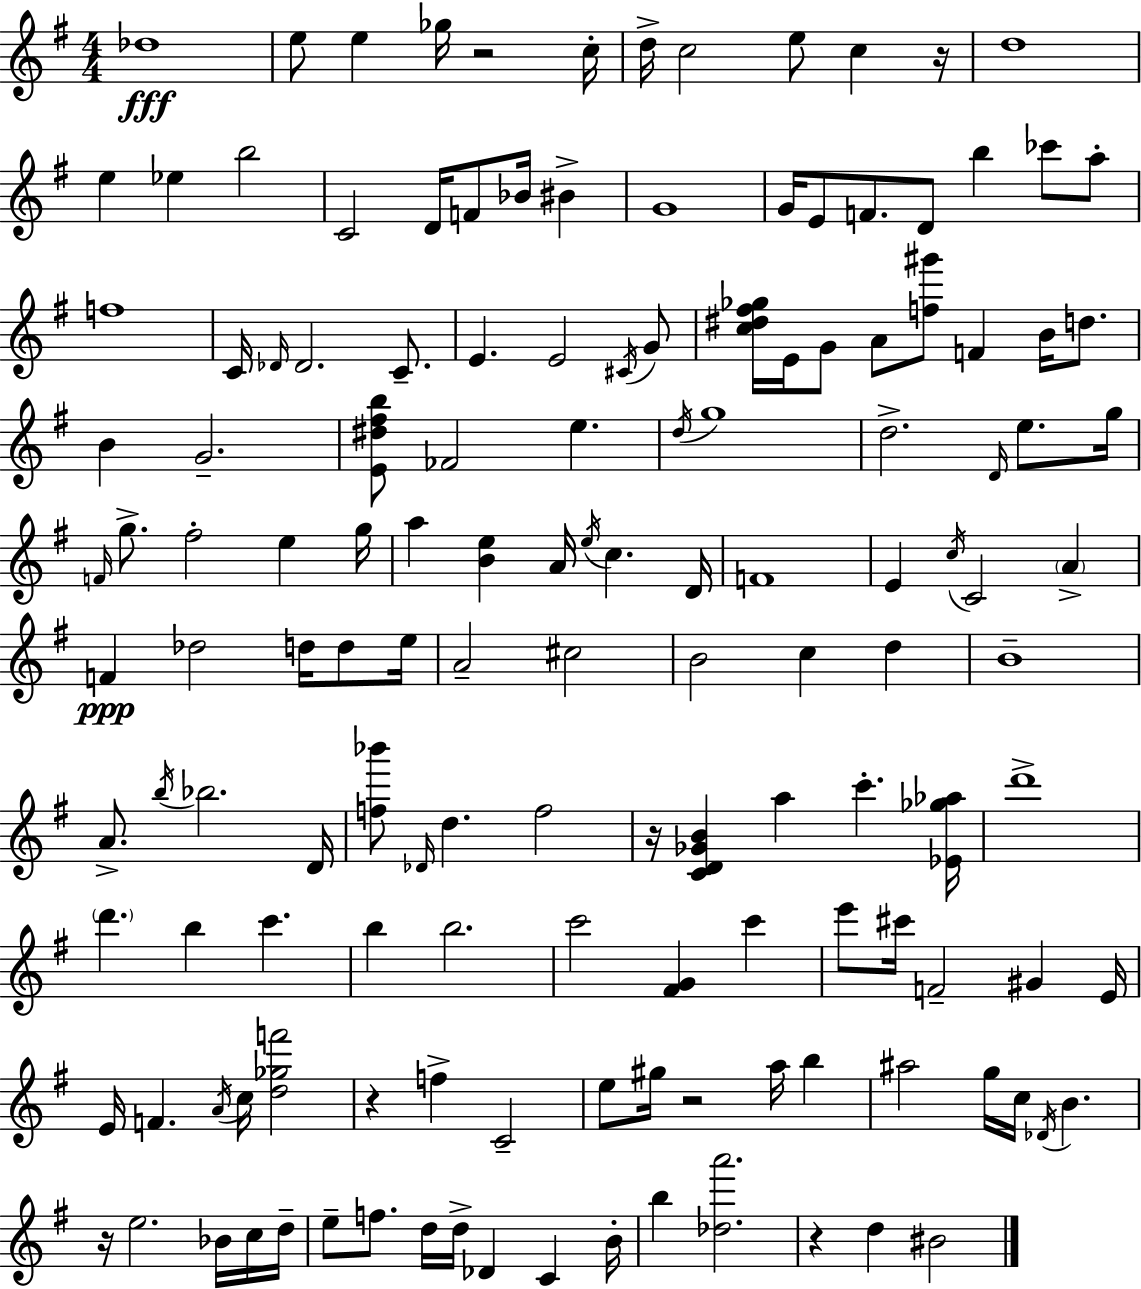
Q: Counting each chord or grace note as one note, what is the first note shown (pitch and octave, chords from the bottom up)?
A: Db5